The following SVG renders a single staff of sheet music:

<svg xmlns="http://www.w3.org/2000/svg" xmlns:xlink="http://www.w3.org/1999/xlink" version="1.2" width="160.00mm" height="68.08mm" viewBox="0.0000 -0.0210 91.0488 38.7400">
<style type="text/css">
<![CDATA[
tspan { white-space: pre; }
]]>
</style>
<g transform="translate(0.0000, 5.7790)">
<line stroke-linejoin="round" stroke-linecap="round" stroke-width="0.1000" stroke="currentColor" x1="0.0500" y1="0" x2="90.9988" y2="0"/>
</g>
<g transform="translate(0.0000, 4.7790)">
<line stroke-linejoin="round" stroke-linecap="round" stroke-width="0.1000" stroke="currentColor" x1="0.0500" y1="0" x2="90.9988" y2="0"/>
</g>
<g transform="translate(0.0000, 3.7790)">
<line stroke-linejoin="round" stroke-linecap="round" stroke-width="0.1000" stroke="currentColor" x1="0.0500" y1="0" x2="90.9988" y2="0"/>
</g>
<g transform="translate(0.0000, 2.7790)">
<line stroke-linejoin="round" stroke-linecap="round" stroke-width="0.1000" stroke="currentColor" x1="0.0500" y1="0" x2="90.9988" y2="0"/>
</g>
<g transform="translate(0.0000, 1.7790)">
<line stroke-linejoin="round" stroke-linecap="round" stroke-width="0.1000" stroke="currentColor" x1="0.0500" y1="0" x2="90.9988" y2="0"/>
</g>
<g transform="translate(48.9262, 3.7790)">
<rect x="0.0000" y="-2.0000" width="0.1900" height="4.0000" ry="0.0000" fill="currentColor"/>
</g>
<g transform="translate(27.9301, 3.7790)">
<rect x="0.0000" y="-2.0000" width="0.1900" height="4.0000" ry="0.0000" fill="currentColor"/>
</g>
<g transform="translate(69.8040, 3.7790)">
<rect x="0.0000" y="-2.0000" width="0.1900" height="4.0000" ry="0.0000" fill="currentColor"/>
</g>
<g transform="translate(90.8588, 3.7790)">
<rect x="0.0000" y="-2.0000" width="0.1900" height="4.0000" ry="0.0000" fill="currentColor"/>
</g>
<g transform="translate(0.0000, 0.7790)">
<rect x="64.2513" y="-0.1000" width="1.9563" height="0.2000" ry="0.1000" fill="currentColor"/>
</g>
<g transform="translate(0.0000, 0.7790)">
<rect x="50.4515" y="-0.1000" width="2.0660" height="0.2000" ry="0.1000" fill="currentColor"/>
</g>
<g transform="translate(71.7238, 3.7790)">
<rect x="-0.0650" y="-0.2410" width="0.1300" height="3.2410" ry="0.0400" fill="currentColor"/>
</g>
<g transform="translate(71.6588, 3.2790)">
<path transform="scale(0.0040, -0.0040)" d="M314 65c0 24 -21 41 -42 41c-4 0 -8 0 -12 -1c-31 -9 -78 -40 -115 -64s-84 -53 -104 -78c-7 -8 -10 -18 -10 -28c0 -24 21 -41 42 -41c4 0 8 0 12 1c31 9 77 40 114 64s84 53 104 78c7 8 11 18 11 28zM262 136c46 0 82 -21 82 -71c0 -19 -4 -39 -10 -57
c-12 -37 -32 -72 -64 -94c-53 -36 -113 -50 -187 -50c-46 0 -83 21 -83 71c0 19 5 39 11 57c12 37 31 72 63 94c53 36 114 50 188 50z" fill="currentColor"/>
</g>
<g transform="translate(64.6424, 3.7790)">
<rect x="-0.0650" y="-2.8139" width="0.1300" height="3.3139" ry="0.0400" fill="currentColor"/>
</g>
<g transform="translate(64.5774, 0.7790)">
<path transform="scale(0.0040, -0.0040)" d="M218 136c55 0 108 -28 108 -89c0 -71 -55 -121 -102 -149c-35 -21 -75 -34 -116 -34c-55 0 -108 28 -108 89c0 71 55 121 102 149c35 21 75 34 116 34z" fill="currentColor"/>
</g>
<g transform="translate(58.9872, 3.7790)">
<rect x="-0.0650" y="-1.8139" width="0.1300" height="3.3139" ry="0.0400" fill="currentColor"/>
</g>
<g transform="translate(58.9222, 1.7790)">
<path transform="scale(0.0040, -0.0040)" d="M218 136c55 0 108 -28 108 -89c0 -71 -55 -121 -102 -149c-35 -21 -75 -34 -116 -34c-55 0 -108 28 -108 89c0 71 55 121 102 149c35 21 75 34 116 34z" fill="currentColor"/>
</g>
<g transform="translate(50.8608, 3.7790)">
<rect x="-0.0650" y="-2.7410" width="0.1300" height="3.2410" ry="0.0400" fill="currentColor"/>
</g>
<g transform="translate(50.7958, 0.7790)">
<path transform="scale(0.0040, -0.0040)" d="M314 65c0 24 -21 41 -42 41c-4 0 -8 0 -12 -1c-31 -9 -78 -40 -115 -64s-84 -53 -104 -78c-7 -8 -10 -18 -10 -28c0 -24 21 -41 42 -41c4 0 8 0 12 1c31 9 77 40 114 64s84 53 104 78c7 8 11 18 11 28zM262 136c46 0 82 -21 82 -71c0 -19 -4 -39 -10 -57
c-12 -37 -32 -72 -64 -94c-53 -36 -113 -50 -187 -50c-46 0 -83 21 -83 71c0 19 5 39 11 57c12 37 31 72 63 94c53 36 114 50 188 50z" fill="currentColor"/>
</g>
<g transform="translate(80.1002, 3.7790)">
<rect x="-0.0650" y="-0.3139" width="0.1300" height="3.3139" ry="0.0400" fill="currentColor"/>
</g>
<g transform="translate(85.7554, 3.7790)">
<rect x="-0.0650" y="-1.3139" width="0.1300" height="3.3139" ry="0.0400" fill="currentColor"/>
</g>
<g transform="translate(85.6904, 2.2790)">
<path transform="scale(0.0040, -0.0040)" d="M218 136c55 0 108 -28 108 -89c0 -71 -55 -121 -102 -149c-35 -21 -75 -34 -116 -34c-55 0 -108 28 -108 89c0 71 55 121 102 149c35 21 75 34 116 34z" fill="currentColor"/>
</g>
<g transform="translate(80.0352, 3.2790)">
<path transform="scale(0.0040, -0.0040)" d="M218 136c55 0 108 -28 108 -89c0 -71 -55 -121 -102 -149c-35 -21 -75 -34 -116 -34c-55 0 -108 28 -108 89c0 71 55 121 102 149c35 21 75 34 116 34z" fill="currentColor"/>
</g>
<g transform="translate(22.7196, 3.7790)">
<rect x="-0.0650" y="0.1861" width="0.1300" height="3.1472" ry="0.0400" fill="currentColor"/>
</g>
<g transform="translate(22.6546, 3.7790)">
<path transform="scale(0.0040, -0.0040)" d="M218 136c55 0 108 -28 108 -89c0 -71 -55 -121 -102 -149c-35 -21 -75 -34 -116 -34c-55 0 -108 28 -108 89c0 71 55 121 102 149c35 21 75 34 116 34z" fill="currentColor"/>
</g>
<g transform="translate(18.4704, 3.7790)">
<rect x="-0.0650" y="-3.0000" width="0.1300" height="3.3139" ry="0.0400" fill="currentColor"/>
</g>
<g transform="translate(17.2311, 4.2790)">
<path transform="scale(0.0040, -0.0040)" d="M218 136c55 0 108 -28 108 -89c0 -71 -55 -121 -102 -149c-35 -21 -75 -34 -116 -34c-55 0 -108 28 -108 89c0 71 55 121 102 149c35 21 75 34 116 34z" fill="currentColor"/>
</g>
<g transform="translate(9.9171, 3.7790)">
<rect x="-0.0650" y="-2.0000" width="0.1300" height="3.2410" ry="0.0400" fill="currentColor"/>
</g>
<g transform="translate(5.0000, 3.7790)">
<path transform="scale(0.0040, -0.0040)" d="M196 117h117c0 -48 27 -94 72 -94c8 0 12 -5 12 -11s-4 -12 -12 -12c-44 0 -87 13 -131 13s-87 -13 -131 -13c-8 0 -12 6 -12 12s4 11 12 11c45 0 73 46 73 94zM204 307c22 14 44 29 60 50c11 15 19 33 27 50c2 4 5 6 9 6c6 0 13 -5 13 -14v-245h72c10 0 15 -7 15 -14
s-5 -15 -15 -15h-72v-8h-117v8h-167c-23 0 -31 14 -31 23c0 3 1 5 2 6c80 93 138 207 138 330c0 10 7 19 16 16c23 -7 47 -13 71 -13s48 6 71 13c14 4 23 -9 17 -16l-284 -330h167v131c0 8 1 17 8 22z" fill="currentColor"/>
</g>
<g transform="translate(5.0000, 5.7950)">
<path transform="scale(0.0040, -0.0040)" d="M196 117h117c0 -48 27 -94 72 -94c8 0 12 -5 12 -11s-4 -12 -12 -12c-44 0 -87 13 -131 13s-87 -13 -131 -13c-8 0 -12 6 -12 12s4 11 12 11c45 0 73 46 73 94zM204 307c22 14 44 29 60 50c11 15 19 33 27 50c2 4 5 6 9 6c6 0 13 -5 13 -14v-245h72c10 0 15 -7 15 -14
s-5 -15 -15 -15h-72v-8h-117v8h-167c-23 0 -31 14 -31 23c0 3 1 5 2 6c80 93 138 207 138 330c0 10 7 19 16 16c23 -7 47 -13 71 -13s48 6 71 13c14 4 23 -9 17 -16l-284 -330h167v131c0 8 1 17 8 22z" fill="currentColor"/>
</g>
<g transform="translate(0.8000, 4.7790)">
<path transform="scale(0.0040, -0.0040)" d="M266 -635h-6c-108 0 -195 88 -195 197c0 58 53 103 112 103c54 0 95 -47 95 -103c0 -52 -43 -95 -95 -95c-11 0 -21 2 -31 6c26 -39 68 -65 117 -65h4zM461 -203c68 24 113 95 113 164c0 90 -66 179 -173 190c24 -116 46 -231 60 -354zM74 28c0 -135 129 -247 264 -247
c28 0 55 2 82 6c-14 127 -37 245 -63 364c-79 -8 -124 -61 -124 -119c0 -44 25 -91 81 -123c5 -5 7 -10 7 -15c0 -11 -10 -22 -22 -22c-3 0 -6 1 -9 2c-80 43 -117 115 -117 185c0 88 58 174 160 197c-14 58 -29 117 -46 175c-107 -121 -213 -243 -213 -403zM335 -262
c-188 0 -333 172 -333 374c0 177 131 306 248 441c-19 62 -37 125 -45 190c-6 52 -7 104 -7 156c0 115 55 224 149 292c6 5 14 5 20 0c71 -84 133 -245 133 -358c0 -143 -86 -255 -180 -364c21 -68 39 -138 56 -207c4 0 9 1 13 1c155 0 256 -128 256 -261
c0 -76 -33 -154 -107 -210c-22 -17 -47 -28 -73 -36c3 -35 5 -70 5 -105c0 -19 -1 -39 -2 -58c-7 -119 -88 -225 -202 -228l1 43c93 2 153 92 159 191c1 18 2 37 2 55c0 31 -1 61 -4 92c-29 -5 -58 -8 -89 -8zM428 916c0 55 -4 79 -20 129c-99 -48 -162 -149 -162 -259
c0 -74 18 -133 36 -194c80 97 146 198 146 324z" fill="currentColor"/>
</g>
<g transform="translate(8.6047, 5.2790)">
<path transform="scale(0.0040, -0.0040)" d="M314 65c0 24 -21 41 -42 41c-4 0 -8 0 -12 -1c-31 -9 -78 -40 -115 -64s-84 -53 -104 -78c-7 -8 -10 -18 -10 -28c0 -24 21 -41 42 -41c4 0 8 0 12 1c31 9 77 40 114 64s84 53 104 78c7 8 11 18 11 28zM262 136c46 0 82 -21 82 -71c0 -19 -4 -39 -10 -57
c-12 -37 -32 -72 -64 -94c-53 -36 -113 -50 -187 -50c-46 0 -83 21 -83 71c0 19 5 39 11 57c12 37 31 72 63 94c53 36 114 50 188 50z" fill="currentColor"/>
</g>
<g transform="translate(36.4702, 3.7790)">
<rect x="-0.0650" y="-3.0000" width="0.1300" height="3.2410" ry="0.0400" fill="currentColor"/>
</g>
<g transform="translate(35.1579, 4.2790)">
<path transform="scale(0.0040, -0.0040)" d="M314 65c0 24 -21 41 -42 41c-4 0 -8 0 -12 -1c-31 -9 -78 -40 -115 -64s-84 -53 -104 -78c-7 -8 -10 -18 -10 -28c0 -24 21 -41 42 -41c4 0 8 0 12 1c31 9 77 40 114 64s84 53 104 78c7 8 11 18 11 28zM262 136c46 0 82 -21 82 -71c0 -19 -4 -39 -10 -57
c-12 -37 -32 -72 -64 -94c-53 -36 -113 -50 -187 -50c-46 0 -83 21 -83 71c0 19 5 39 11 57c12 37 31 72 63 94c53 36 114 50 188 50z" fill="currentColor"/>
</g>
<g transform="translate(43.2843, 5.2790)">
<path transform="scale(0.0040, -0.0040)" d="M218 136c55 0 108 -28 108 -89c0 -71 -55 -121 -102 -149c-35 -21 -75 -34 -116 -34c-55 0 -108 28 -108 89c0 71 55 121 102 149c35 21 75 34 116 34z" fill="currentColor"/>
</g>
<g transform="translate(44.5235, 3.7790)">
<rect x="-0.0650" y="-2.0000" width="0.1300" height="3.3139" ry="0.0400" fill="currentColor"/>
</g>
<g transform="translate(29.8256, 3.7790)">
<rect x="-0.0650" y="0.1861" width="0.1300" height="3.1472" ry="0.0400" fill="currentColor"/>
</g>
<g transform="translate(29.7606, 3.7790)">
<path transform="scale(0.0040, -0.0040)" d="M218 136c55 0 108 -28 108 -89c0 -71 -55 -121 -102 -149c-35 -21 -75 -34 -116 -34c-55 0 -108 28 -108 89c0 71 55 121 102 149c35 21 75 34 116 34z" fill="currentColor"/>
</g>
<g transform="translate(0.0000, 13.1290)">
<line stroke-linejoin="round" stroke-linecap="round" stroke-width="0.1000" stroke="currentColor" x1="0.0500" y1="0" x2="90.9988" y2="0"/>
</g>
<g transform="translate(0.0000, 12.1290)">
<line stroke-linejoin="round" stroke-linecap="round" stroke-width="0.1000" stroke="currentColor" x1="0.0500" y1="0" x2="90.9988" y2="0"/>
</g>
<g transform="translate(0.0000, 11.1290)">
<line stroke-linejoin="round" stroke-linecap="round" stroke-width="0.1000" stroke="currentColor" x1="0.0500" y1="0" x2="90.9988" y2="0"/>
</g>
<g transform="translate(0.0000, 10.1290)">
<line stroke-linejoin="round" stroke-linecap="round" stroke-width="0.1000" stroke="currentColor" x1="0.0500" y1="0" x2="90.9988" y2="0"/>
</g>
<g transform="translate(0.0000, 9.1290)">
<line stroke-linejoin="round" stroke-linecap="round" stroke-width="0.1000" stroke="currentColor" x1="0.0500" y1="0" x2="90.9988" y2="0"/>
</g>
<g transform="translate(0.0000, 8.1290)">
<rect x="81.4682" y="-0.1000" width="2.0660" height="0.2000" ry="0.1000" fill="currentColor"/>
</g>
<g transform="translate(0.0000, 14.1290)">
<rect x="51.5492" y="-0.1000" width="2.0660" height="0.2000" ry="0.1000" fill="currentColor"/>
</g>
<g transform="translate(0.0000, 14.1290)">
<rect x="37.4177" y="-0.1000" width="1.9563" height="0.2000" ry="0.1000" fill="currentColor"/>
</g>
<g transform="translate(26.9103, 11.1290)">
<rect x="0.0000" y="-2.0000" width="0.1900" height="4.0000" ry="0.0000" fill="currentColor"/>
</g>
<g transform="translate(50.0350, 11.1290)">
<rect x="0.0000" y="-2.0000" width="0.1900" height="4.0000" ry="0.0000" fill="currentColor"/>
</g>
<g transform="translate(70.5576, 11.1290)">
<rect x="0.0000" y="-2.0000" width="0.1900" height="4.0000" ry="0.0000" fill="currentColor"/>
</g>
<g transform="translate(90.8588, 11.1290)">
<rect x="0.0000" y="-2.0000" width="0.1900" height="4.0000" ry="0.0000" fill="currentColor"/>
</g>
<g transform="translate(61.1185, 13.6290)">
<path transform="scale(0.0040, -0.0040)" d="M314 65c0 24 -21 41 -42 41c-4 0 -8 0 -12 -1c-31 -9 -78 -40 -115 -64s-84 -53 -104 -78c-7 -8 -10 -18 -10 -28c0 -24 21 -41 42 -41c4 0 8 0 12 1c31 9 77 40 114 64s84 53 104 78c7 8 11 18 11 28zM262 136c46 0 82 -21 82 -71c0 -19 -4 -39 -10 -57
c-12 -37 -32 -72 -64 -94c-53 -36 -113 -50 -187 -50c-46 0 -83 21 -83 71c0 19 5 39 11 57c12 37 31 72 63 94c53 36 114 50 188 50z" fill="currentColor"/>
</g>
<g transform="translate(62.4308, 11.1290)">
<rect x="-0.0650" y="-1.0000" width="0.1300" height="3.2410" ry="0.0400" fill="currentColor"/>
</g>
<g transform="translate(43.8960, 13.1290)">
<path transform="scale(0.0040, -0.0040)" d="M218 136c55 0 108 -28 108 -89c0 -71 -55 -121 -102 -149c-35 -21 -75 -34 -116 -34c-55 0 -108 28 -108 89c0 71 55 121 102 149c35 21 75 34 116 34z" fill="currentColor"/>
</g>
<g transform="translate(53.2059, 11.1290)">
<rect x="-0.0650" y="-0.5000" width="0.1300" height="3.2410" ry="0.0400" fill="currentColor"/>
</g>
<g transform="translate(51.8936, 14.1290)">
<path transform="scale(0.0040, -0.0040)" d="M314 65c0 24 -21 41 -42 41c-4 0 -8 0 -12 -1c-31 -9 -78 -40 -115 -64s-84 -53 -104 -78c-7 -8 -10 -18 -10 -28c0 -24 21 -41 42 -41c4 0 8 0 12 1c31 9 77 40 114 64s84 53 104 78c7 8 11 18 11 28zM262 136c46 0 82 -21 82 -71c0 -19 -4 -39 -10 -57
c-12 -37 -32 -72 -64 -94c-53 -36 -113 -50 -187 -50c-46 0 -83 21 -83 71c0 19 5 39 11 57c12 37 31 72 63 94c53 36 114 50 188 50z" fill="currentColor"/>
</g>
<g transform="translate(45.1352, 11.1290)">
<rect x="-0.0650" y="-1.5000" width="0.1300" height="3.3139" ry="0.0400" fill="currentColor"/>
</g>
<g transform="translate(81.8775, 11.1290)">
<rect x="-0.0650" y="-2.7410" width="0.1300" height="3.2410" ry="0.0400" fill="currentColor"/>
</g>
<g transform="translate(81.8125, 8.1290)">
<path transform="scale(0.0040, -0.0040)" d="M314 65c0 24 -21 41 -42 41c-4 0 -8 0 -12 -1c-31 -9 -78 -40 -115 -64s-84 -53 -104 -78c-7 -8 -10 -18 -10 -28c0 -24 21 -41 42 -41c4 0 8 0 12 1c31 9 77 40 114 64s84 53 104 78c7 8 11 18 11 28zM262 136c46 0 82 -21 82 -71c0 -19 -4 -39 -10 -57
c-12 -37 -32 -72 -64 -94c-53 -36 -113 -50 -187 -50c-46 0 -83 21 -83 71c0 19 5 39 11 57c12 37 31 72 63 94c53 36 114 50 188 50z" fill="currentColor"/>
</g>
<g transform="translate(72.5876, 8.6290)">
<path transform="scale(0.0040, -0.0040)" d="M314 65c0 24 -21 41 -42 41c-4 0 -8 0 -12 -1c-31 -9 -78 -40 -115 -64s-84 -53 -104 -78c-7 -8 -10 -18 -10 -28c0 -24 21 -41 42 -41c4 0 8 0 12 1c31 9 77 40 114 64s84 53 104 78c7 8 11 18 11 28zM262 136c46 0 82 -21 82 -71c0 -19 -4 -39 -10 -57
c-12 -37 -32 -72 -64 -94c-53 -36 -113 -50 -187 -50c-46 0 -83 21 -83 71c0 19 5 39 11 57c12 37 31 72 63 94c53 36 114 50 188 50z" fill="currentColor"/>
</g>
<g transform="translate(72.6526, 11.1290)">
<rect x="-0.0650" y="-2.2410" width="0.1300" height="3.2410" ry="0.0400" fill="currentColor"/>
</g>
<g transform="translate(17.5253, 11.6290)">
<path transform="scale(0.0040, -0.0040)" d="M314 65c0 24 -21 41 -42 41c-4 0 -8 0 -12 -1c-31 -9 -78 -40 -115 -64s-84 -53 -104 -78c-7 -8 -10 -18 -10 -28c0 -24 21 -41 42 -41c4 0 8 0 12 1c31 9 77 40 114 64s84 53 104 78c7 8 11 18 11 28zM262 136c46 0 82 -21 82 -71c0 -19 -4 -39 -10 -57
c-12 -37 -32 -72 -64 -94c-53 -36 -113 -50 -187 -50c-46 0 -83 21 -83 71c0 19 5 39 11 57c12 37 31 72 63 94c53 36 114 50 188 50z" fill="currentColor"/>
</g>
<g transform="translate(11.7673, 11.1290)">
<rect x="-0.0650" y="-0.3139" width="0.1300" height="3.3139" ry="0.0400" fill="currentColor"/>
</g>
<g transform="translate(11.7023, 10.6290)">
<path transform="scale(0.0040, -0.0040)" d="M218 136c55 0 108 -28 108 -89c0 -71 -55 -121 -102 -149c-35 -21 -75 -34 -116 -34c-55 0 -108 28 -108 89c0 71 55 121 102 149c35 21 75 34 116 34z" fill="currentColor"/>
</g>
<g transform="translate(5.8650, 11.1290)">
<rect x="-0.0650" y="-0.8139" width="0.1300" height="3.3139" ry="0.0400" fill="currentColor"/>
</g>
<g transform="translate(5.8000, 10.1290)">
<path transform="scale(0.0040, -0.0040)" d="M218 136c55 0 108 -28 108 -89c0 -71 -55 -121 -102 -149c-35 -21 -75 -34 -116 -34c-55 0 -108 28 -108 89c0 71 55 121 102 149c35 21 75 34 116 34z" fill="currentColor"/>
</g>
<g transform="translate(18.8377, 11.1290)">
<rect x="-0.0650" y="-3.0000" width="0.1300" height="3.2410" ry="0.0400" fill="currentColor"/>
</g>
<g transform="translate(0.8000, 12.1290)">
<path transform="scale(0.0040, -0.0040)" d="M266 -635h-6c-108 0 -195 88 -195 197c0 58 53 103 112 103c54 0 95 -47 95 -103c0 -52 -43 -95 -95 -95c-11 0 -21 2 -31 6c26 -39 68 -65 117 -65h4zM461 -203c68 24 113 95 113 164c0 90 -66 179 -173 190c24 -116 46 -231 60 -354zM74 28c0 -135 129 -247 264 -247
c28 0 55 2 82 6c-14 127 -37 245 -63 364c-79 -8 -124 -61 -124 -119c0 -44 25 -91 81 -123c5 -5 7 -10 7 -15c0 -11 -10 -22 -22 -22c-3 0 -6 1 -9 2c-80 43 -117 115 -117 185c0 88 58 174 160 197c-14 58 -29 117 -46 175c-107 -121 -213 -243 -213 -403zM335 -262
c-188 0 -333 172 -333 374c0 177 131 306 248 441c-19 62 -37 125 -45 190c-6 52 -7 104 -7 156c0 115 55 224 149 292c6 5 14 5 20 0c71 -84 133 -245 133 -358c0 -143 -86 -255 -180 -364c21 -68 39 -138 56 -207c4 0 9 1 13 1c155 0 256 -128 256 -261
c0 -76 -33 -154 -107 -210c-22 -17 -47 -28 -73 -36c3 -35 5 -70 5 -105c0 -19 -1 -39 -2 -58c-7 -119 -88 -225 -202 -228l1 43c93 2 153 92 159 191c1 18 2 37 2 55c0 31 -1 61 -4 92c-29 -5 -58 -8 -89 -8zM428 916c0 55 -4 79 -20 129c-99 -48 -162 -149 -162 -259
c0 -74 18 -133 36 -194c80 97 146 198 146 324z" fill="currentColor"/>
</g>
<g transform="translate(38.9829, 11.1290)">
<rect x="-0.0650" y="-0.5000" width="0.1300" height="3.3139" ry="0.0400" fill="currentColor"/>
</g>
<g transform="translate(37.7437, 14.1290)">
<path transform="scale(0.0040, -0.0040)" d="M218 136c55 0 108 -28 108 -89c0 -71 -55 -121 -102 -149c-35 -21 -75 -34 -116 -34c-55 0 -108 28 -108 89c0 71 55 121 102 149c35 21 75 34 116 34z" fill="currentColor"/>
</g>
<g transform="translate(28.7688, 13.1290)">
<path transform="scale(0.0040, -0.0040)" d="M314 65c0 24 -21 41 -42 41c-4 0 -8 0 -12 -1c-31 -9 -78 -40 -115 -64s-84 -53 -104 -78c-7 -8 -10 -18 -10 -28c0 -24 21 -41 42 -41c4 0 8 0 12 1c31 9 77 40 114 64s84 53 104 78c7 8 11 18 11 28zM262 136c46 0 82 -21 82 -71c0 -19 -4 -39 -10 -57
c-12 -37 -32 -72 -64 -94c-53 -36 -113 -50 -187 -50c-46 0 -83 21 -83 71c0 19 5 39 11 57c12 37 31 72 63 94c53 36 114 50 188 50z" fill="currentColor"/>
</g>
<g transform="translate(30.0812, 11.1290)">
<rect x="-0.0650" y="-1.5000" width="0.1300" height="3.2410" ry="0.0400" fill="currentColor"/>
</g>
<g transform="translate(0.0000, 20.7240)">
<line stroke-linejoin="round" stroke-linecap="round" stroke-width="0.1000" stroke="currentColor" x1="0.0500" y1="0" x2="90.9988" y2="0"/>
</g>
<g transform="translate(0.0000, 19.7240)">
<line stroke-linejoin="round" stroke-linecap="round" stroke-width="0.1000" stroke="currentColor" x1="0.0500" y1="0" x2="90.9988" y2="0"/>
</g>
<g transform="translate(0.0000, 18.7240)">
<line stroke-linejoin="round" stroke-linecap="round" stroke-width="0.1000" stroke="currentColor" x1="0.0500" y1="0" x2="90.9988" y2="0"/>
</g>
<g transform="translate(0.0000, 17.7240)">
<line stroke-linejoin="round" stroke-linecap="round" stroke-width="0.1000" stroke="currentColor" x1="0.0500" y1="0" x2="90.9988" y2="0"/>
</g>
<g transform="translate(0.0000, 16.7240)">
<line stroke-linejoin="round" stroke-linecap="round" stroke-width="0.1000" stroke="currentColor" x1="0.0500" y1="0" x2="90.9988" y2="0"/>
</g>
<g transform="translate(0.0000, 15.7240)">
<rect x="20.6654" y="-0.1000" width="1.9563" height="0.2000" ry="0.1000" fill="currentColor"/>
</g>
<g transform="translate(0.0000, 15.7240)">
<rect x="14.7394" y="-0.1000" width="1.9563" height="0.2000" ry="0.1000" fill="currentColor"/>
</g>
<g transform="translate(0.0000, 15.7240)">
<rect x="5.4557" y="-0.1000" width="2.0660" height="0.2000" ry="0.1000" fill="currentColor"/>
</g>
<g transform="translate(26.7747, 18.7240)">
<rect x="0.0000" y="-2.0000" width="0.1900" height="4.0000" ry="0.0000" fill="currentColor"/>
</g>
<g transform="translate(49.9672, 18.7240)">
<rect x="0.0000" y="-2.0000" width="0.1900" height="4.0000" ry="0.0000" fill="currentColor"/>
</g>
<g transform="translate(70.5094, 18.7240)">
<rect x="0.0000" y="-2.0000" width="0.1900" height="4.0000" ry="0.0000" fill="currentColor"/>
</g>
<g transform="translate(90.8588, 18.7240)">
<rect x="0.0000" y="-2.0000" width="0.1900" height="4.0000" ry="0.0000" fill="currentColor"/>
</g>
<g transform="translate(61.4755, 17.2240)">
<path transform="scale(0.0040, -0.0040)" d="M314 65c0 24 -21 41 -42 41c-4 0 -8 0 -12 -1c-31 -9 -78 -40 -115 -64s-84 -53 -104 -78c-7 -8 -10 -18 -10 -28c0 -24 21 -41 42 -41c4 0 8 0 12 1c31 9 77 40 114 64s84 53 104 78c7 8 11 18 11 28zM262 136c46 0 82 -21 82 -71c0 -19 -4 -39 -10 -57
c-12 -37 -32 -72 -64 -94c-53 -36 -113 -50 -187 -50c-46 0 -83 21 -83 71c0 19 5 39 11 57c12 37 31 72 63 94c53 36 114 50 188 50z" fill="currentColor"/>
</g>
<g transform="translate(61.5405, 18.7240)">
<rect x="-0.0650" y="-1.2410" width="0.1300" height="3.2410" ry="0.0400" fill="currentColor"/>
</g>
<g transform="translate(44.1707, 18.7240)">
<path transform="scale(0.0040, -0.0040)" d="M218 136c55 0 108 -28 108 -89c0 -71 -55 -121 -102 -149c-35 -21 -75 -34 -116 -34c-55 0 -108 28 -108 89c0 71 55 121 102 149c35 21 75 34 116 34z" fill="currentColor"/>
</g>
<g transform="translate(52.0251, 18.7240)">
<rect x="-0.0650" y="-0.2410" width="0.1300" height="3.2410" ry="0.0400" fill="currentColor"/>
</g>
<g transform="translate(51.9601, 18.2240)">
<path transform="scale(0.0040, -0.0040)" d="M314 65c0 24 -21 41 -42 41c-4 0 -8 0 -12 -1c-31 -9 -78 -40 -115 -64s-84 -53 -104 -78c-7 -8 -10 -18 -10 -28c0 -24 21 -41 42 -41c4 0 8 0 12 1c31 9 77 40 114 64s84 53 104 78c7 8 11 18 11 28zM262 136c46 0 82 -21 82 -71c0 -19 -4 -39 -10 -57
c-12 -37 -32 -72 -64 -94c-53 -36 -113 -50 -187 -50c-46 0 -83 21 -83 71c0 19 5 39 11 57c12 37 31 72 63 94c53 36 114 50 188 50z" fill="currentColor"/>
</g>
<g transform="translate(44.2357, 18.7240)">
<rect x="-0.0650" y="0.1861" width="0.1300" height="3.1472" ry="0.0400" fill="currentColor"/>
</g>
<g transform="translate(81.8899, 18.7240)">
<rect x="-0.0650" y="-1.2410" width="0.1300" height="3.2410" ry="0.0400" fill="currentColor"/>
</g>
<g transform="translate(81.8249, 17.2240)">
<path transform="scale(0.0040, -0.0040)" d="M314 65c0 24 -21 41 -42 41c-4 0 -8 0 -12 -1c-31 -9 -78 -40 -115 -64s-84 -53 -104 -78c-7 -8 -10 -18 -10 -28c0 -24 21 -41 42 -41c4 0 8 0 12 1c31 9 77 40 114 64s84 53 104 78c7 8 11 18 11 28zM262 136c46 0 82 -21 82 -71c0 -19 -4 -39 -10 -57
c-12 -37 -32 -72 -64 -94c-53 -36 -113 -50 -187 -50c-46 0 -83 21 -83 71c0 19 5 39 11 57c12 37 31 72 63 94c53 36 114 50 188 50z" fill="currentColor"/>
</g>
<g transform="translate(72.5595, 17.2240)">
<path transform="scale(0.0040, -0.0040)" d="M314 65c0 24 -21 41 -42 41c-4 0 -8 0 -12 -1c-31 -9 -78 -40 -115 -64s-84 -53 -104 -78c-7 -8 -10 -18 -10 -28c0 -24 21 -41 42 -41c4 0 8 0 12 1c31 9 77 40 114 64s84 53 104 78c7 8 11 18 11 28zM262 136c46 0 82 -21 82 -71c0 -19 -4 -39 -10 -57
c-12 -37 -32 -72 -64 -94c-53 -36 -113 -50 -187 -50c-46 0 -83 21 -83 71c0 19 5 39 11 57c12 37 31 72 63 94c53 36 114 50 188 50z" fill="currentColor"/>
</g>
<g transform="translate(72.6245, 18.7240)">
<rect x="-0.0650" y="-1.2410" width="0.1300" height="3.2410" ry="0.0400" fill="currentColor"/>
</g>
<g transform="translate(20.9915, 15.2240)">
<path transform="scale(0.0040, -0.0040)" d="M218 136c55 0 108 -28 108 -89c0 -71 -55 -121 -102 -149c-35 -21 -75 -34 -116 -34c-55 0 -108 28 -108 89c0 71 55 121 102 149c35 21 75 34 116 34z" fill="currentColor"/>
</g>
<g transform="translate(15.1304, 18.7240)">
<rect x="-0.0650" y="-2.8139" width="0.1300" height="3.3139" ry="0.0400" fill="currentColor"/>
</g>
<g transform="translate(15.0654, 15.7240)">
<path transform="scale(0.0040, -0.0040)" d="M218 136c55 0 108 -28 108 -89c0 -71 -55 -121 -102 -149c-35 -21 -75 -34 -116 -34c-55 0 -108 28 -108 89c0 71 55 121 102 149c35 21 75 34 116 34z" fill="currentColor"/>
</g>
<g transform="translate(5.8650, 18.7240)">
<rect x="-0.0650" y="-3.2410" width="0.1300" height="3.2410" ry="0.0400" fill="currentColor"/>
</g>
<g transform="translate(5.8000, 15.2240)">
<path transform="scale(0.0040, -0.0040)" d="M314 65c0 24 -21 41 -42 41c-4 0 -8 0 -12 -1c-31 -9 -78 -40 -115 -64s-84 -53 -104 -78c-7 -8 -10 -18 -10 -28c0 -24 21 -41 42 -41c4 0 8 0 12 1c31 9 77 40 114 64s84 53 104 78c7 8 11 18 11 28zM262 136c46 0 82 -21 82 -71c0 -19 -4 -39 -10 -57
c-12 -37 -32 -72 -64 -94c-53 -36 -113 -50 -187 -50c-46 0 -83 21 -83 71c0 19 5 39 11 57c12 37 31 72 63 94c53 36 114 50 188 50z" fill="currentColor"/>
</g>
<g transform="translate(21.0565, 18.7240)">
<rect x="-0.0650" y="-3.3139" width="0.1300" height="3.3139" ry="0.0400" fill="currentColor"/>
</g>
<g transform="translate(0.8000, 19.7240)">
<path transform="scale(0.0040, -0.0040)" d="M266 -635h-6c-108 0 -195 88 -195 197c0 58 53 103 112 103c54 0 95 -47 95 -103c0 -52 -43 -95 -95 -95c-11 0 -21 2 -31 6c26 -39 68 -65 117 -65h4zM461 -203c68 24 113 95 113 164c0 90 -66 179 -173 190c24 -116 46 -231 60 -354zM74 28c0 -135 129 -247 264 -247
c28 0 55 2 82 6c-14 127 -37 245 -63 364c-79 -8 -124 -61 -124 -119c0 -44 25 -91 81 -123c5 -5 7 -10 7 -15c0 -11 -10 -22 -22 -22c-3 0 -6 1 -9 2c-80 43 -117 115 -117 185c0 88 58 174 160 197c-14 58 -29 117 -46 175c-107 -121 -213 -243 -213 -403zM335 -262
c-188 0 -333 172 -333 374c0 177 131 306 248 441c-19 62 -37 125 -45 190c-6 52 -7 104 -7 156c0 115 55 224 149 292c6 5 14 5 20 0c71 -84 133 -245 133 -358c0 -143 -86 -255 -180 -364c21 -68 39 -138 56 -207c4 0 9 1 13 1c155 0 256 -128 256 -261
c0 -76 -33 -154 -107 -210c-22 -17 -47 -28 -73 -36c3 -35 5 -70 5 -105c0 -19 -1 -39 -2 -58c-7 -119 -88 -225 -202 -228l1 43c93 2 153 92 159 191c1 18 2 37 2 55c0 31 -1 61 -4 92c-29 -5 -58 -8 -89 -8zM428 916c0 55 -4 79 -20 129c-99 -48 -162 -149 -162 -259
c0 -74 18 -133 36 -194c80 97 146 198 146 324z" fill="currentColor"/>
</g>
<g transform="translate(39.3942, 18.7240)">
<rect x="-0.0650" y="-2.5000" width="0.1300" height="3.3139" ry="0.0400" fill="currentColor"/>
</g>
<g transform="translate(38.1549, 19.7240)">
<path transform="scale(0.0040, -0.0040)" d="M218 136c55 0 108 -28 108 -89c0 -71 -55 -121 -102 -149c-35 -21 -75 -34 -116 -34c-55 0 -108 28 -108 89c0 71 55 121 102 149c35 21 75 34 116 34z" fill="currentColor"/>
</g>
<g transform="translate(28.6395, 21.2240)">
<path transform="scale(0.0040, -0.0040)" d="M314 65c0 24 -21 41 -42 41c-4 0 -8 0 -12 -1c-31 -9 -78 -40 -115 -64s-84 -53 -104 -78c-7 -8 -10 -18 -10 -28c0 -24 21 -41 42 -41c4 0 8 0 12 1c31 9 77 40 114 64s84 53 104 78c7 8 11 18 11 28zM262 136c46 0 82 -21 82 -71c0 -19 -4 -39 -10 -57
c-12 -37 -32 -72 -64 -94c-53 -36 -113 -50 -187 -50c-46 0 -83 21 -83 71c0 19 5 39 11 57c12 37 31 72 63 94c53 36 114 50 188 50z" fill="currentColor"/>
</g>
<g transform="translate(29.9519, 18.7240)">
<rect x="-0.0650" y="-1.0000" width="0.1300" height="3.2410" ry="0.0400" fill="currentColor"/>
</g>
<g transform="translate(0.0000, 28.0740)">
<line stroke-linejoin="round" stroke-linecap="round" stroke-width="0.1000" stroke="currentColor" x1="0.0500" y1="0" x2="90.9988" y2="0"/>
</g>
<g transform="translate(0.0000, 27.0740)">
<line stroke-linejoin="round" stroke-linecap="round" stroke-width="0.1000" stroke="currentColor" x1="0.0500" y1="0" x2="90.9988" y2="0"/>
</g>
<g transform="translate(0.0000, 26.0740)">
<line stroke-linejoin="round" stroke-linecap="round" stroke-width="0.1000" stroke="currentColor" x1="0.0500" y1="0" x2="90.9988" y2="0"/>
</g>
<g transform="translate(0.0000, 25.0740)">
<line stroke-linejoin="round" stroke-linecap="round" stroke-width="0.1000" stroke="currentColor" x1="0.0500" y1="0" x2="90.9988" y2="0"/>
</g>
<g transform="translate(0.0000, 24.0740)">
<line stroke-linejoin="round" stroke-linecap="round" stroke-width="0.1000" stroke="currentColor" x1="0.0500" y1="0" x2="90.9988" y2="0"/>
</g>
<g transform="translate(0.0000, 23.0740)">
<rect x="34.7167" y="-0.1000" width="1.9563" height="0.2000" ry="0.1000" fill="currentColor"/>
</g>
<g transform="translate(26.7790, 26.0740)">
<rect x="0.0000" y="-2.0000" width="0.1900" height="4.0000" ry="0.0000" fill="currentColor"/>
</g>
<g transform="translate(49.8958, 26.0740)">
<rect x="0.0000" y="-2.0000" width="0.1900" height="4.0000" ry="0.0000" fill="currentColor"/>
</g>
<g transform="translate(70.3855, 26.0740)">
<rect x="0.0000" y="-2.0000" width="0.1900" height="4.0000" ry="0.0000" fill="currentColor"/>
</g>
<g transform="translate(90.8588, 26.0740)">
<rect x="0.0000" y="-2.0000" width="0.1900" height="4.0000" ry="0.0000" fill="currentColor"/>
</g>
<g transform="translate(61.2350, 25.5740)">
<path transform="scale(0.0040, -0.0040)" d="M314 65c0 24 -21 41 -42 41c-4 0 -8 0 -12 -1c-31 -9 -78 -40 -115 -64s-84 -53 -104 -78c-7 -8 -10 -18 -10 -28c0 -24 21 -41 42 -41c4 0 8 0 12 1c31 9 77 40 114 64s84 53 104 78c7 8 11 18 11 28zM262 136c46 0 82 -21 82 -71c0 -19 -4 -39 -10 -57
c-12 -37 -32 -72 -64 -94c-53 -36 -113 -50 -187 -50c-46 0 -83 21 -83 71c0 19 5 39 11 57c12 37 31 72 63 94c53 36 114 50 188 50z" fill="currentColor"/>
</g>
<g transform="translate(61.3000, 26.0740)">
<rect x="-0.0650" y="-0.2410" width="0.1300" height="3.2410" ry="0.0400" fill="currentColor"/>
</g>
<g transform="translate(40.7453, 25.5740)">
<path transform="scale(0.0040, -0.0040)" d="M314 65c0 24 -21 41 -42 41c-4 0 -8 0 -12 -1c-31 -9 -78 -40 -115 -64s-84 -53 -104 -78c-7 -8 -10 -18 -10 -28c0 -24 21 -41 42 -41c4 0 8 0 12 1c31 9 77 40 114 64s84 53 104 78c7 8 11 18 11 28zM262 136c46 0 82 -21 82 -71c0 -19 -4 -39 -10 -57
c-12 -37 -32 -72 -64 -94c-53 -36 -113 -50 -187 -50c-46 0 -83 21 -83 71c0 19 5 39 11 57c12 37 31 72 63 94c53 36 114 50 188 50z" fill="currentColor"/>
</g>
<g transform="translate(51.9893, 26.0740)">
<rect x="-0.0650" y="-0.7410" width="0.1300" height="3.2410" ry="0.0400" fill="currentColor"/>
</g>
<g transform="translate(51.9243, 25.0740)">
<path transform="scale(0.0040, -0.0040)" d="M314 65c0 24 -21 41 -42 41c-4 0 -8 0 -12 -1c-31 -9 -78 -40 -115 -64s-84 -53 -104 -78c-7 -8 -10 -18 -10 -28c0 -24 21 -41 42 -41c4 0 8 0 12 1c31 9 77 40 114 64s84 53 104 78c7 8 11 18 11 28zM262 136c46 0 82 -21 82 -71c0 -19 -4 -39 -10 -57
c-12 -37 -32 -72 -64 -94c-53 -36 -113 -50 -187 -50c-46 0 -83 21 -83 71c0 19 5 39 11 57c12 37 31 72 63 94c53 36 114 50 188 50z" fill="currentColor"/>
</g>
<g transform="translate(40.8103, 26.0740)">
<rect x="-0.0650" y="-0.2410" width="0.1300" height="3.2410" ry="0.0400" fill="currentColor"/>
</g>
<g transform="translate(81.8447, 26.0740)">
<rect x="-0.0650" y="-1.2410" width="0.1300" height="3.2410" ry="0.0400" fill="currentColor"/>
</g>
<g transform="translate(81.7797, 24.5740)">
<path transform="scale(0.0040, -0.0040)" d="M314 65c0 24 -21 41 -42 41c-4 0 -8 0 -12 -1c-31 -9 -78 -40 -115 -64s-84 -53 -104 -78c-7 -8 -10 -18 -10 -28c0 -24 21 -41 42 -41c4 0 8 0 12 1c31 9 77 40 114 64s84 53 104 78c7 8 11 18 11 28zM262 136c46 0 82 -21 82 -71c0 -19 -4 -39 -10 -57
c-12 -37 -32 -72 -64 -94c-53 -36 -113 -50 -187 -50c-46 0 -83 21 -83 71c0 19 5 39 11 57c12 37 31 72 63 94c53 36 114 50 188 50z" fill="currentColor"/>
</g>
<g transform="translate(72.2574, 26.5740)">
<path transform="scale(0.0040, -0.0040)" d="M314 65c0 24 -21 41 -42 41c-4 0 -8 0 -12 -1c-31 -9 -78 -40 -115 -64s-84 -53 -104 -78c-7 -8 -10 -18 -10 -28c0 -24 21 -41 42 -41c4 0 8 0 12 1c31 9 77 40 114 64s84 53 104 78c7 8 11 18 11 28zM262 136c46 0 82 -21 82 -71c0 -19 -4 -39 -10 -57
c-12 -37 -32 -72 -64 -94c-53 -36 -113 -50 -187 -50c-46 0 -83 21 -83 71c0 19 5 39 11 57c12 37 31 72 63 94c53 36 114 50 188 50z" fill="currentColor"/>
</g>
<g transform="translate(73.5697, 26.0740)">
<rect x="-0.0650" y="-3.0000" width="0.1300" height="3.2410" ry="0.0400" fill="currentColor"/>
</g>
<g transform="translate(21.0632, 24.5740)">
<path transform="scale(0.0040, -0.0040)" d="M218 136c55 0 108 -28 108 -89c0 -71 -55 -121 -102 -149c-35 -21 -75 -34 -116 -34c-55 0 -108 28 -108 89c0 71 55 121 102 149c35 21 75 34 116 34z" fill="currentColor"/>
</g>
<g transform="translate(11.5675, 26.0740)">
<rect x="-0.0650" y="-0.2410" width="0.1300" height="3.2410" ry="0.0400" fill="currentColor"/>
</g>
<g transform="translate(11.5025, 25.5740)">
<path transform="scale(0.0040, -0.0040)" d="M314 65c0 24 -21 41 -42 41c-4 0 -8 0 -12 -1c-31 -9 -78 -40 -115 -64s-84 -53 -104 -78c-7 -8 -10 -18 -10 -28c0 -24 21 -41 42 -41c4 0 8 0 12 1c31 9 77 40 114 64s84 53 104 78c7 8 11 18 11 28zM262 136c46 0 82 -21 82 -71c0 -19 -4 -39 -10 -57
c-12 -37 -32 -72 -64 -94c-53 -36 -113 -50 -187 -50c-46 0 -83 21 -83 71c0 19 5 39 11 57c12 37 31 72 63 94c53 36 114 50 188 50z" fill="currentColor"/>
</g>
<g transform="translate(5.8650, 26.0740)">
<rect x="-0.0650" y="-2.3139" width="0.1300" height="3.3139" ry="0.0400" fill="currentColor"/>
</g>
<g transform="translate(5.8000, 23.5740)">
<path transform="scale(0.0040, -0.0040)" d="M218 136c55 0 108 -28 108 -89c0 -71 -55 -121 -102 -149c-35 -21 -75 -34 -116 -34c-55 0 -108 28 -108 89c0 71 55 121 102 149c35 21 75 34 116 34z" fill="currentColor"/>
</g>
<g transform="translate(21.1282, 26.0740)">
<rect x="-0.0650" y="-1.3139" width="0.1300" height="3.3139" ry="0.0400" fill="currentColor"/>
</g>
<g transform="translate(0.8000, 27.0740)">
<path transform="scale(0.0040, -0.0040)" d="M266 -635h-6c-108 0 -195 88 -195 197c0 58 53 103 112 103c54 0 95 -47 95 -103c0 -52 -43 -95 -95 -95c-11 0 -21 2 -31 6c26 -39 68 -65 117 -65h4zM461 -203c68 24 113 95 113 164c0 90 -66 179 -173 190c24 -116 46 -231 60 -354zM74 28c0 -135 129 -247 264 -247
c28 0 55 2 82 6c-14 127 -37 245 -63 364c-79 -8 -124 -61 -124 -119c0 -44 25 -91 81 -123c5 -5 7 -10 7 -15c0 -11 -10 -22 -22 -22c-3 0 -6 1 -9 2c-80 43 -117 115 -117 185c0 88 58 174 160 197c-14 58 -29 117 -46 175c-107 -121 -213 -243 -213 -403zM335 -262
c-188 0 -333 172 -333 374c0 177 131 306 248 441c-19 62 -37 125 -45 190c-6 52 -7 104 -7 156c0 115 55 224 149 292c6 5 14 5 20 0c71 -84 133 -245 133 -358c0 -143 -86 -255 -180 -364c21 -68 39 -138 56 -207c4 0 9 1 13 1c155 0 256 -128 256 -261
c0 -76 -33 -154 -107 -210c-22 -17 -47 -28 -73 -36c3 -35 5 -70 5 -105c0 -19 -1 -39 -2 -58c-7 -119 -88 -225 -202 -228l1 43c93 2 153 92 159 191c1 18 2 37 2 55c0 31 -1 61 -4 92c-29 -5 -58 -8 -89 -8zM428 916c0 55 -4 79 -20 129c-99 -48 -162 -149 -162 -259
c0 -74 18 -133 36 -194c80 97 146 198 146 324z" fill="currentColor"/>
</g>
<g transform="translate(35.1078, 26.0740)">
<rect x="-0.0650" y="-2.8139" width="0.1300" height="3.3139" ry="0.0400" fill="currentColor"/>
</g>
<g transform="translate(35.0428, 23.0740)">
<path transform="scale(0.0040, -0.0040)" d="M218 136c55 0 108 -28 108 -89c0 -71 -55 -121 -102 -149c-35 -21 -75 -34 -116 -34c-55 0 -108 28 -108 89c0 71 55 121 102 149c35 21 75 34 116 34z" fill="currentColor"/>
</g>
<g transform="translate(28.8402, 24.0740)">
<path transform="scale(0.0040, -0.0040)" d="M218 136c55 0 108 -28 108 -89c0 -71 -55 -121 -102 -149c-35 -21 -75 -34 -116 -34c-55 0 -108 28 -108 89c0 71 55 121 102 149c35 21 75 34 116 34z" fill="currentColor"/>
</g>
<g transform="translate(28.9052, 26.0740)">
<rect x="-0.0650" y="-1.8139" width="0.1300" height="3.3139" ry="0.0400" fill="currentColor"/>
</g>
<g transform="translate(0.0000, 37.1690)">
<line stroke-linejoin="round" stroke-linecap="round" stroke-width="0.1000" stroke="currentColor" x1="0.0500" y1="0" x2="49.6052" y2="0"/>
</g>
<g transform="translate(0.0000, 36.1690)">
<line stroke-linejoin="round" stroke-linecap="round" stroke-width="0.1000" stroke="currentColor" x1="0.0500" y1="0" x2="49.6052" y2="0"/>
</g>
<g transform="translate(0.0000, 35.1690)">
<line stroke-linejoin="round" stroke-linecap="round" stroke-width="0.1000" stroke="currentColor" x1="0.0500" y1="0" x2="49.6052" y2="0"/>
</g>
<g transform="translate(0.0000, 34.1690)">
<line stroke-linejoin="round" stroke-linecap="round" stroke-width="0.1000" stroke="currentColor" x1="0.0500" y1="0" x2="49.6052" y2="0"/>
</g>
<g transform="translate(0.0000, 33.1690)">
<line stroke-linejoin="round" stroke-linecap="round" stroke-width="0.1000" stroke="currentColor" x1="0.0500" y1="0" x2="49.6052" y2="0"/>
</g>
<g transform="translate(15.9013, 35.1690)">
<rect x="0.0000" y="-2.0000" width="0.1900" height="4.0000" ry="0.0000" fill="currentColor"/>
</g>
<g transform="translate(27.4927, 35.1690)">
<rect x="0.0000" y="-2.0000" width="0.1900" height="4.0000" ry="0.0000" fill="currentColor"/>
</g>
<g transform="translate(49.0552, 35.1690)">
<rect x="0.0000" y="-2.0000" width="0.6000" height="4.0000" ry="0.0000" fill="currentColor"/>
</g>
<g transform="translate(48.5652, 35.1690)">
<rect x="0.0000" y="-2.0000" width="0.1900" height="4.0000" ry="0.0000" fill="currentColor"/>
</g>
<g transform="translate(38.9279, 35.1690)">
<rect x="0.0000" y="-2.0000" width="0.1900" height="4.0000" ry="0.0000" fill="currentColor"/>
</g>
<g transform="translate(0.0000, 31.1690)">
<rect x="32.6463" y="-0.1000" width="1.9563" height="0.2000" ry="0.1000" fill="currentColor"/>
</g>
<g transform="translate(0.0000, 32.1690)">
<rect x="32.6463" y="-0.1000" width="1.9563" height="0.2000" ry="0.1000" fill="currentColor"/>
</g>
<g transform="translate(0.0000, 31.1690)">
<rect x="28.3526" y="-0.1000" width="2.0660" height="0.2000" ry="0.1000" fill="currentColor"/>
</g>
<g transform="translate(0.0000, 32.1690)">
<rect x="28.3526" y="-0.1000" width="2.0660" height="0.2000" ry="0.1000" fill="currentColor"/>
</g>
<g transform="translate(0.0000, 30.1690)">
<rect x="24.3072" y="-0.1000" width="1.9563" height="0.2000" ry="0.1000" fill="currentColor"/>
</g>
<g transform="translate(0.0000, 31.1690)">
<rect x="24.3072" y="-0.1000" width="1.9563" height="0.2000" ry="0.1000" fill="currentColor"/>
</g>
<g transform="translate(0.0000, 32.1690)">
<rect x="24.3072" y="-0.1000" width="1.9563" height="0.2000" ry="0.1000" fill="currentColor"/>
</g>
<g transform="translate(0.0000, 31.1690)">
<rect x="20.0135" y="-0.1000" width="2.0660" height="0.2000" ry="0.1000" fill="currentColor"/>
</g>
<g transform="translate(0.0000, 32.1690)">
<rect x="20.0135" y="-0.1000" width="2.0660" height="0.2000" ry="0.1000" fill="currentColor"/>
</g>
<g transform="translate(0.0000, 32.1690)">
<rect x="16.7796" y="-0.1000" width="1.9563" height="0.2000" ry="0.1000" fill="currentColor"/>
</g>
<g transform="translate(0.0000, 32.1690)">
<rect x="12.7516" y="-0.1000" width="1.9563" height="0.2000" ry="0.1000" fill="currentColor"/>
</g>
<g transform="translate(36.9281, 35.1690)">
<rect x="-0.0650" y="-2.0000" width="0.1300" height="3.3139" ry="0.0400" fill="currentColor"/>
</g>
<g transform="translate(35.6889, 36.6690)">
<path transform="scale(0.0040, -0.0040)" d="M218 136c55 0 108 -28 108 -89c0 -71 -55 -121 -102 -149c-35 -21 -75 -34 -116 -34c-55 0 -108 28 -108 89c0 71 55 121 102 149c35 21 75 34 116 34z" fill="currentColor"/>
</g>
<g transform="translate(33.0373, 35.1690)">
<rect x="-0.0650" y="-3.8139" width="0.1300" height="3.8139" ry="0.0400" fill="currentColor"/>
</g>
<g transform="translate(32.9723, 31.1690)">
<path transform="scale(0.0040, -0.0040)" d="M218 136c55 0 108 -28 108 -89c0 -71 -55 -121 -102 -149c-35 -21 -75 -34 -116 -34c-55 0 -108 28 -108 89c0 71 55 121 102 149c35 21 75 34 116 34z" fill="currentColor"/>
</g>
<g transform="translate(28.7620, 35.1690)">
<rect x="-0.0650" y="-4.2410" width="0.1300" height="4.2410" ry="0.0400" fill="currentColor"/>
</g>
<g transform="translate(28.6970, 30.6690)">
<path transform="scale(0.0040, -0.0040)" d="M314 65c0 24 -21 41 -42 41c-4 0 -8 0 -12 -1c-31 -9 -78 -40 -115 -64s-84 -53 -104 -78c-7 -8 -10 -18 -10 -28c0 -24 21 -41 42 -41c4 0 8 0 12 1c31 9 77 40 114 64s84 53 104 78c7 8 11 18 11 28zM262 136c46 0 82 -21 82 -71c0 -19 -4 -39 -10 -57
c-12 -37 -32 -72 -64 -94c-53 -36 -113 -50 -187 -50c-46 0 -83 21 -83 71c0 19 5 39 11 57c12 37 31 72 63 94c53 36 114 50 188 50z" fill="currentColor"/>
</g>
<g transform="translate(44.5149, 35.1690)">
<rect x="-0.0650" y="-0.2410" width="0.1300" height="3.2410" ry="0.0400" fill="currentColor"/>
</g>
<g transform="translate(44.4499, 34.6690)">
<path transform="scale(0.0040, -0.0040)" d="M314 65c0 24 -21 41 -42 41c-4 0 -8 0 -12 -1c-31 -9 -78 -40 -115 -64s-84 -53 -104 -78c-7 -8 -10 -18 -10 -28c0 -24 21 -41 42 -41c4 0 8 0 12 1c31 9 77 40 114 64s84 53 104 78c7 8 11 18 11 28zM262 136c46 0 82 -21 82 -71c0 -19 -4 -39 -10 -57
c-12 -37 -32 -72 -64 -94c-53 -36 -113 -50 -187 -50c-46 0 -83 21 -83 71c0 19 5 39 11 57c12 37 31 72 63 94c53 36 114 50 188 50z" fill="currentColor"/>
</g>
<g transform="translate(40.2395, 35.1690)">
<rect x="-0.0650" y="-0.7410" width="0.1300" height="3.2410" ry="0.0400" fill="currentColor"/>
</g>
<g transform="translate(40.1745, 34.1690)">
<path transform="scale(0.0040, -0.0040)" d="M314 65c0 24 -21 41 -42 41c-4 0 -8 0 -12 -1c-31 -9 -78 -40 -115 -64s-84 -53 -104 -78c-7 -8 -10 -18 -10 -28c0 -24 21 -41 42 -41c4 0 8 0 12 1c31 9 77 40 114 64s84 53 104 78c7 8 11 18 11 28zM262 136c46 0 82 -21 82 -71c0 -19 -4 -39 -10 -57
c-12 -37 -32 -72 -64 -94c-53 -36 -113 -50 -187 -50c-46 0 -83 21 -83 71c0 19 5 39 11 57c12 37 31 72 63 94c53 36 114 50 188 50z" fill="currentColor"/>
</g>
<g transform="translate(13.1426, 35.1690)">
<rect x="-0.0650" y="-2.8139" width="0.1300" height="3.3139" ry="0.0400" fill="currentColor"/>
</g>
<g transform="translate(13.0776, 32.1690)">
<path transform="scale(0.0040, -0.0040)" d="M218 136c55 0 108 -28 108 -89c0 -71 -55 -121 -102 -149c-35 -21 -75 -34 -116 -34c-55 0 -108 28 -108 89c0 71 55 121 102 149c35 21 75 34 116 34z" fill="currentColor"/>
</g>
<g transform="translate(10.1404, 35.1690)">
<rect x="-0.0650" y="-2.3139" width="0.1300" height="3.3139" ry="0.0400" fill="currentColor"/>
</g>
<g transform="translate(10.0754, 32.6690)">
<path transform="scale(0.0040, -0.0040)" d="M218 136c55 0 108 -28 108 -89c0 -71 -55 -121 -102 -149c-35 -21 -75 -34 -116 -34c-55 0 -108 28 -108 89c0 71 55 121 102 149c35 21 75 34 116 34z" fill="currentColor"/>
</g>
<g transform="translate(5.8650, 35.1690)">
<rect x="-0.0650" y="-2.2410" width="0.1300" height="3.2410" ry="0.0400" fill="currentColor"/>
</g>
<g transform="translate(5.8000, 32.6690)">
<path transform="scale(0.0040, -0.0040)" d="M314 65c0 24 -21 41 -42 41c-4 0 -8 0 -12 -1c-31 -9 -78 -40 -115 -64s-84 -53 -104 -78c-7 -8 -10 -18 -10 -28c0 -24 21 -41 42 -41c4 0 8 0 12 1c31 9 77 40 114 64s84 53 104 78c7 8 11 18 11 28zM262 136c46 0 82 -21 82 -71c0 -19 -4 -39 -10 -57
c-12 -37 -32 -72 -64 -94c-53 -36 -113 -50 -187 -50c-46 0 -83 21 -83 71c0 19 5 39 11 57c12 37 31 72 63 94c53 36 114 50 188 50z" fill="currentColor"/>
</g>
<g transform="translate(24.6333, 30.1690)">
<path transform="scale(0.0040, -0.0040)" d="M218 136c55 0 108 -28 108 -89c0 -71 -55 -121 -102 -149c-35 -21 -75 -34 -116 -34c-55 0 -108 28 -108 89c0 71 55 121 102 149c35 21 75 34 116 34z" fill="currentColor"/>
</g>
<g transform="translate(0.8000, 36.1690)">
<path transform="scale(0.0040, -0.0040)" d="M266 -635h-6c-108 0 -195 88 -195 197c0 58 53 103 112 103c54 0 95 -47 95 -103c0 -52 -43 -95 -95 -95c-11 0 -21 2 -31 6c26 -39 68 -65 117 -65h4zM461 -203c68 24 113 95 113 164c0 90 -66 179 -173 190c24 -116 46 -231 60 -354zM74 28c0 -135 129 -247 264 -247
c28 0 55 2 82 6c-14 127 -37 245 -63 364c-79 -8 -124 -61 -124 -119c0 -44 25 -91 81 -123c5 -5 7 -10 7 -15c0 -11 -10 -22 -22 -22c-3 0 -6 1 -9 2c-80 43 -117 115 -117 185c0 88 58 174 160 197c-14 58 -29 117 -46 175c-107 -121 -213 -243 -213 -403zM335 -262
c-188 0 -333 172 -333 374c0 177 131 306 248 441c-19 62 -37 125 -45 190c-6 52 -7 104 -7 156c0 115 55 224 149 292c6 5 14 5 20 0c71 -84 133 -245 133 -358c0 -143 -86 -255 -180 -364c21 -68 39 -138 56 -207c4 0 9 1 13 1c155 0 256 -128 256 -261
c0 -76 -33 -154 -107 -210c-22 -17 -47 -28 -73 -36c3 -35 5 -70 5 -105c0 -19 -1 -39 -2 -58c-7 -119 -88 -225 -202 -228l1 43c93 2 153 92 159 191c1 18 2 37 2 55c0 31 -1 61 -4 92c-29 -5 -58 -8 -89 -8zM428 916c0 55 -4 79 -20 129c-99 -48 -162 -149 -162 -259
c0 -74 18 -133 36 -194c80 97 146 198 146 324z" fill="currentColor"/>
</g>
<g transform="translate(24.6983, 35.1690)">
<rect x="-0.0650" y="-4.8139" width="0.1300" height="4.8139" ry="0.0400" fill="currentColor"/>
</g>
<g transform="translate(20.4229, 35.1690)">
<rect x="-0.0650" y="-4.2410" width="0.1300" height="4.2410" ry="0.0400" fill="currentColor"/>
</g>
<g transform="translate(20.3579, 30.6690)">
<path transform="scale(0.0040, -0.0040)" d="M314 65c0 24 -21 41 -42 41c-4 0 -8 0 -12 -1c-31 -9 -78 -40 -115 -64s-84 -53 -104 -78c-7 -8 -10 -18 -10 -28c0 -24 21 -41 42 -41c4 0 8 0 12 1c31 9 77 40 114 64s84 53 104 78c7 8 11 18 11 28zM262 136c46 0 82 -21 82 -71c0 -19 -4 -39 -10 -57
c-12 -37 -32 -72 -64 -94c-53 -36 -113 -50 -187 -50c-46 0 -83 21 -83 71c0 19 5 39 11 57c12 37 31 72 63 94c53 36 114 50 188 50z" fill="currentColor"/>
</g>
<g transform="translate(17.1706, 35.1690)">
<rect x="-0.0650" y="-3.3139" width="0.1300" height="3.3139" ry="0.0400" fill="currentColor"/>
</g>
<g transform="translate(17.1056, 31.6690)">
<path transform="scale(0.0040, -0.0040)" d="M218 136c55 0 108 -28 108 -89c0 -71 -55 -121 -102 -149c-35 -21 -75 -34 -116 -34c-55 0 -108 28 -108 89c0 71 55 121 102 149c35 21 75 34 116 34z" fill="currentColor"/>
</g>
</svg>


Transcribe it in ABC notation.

X:1
T:
M:4/4
L:1/8
K:C
F4 A2 B2 | B2 A4 F2 | a4 f2 a2 | c4 c2 e2 |
d2 c2 A4 | E4 C2 E2 | C4 D4 | g4 a4 |
b4 a2 b2 | D4 G2 B2 | c4 e4 | e4 e4 |
g2 c4 e2 | f2 a2 c4 | d4 c4 | A4 e4 |
g4 g2 a2 | b2 d'4 e'2 | d'4 c'2 F2 | d4 c4 |]